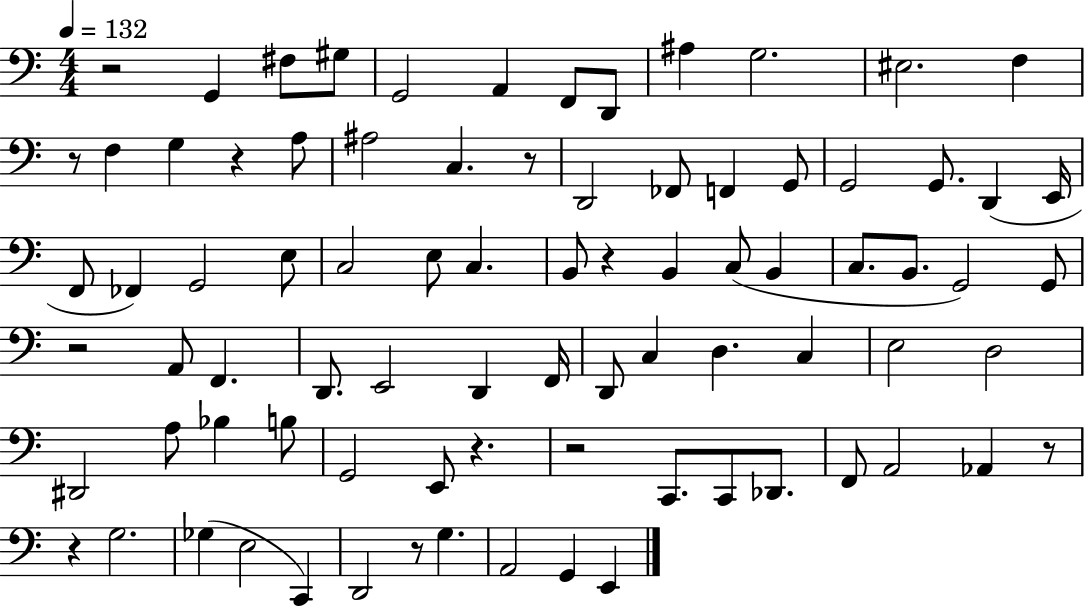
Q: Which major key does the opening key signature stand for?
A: C major